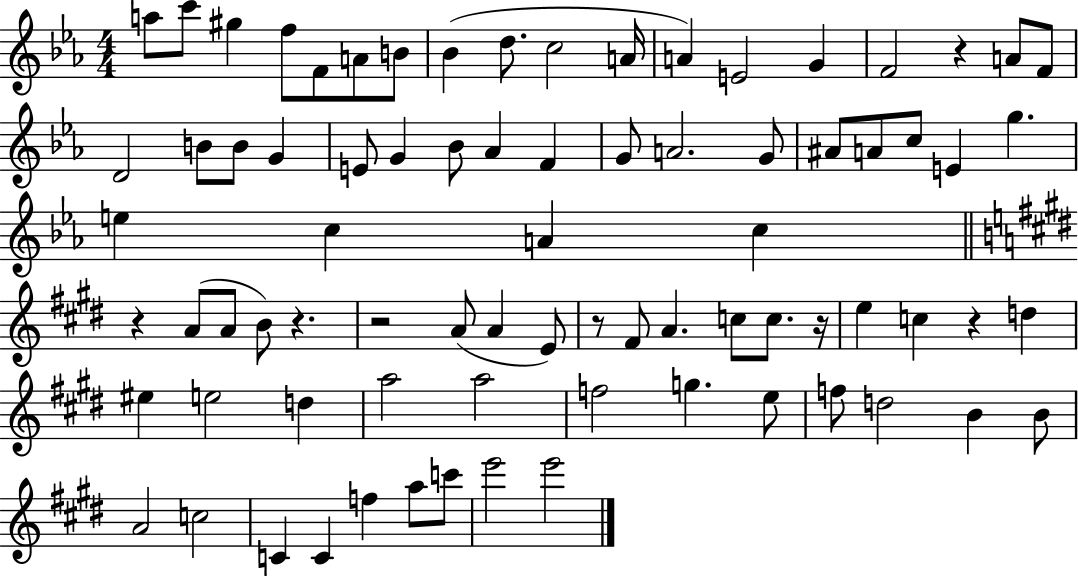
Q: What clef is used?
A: treble